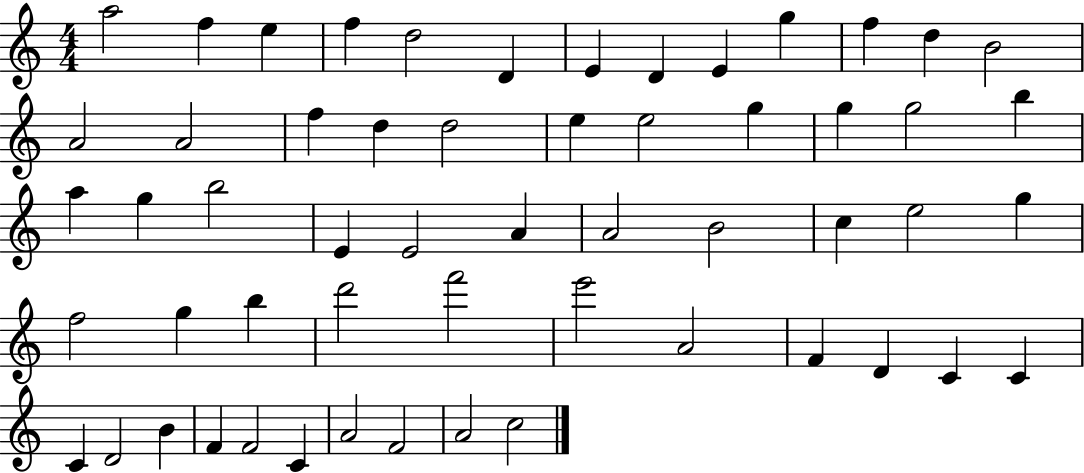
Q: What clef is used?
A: treble